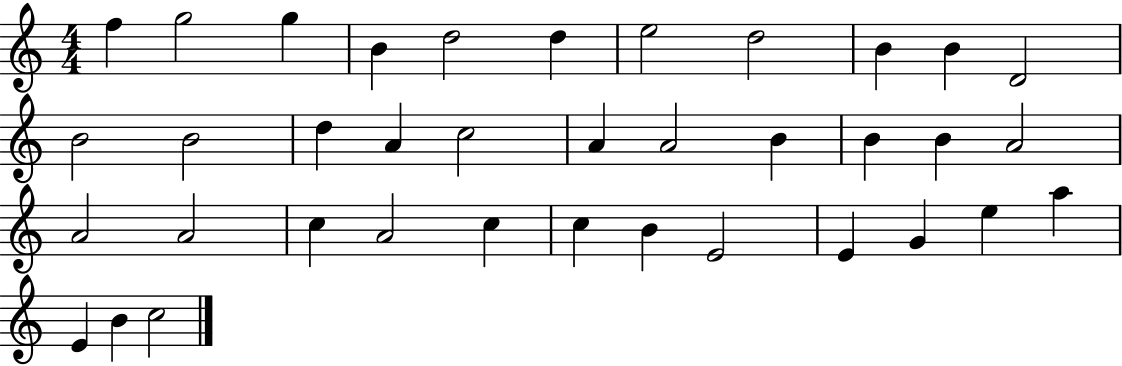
{
  \clef treble
  \numericTimeSignature
  \time 4/4
  \key c \major
  f''4 g''2 g''4 | b'4 d''2 d''4 | e''2 d''2 | b'4 b'4 d'2 | \break b'2 b'2 | d''4 a'4 c''2 | a'4 a'2 b'4 | b'4 b'4 a'2 | \break a'2 a'2 | c''4 a'2 c''4 | c''4 b'4 e'2 | e'4 g'4 e''4 a''4 | \break e'4 b'4 c''2 | \bar "|."
}